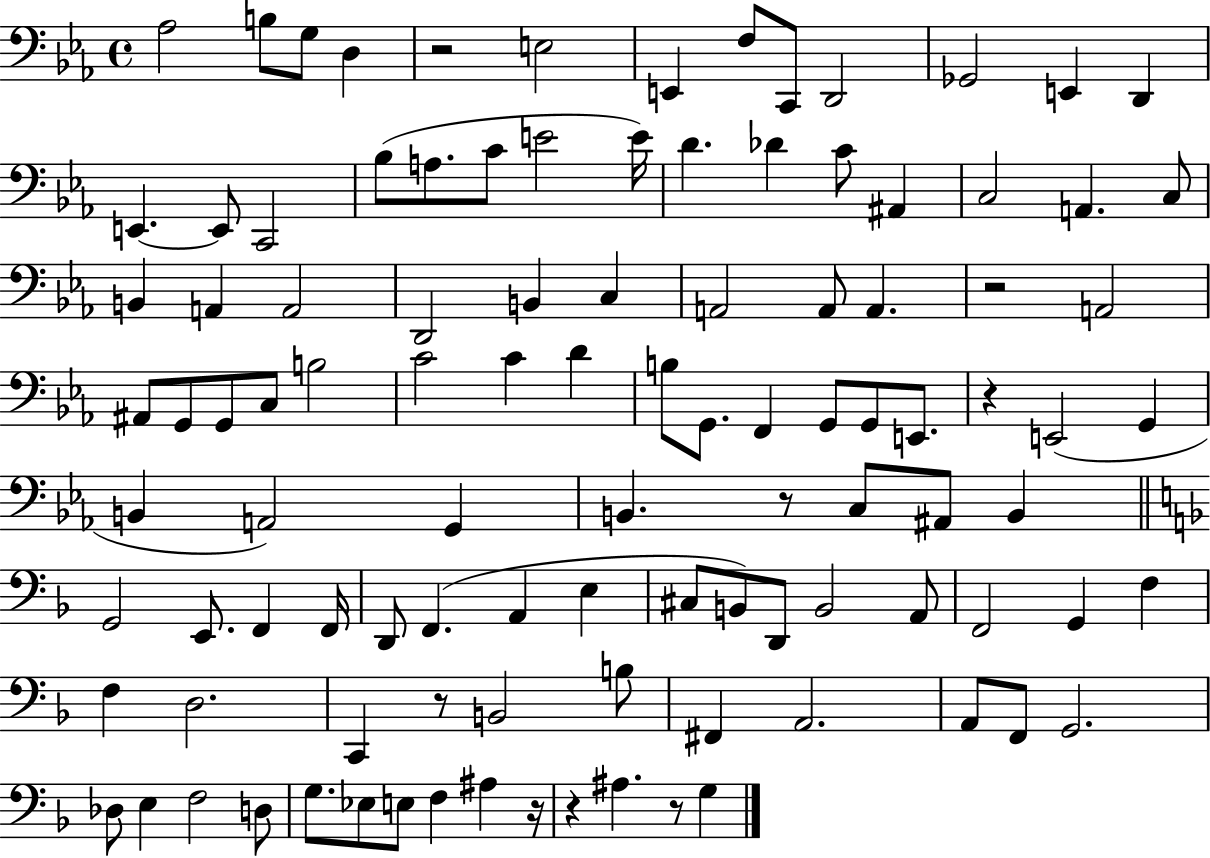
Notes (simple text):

Ab3/h B3/e G3/e D3/q R/h E3/h E2/q F3/e C2/e D2/h Gb2/h E2/q D2/q E2/q. E2/e C2/h Bb3/e A3/e. C4/e E4/h E4/s D4/q. Db4/q C4/e A#2/q C3/h A2/q. C3/e B2/q A2/q A2/h D2/h B2/q C3/q A2/h A2/e A2/q. R/h A2/h A#2/e G2/e G2/e C3/e B3/h C4/h C4/q D4/q B3/e G2/e. F2/q G2/e G2/e E2/e. R/q E2/h G2/q B2/q A2/h G2/q B2/q. R/e C3/e A#2/e B2/q G2/h E2/e. F2/q F2/s D2/e F2/q. A2/q E3/q C#3/e B2/e D2/e B2/h A2/e F2/h G2/q F3/q F3/q D3/h. C2/q R/e B2/h B3/e F#2/q A2/h. A2/e F2/e G2/h. Db3/e E3/q F3/h D3/e G3/e. Eb3/e E3/e F3/q A#3/q R/s R/q A#3/q. R/e G3/q